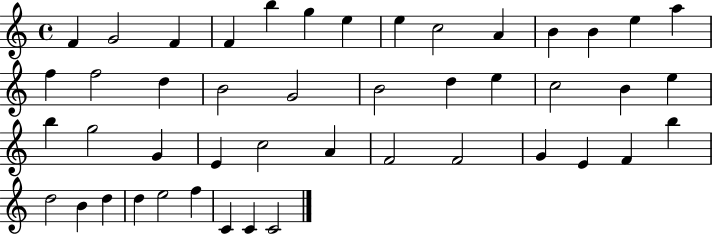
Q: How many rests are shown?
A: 0